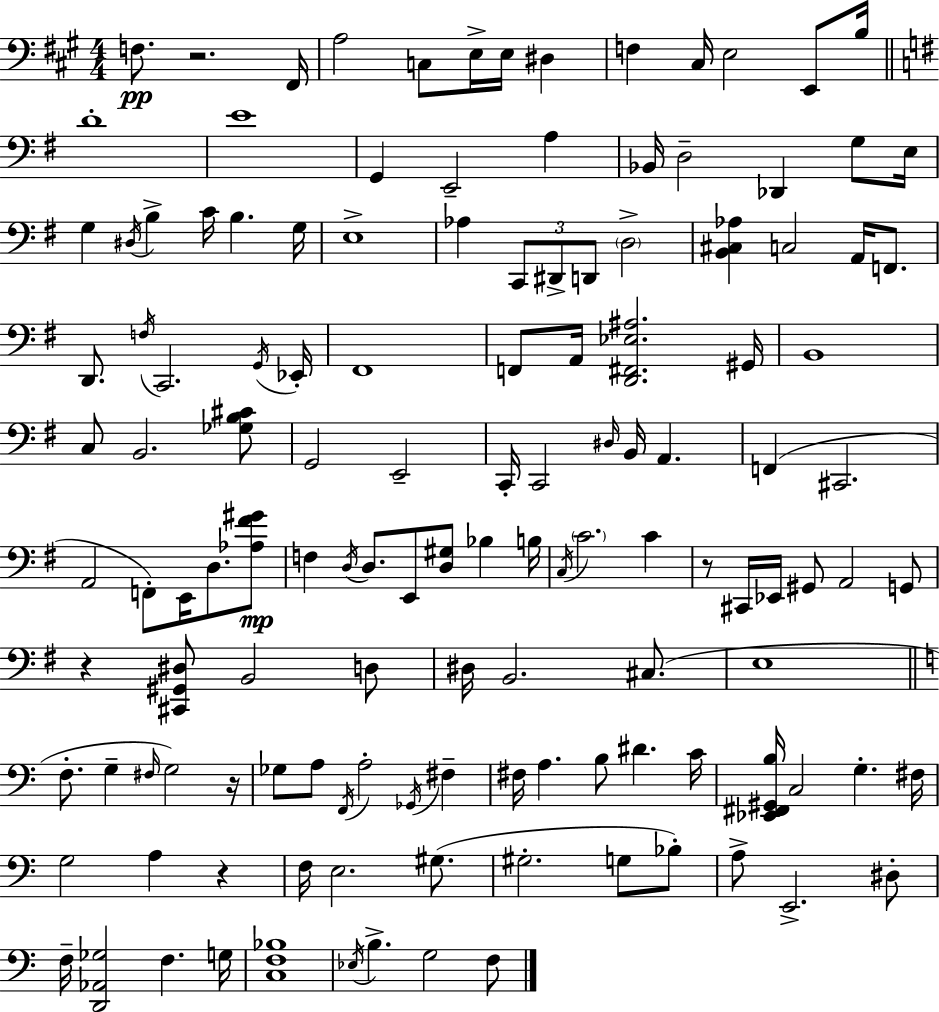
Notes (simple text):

F3/e. R/h. F#2/s A3/h C3/e E3/s E3/s D#3/q F3/q C#3/s E3/h E2/e B3/s D4/w E4/w G2/q E2/h A3/q Bb2/s D3/h Db2/q G3/e E3/s G3/q {D#3/s} B3/q C4/s B3/q. G3/s E3/w Ab3/q 3(C2/e D#2/e D2/e) D3/h [B2,C#3,Ab3]/q C3/h A2/s F2/e. D2/e. {F3/s} C2/h. {G2/s} Eb2/s F#2/w F2/e A2/s [D2,F#2,Eb3,A#3]/h. G#2/s B2/w C3/e B2/h. [Gb3,B3,C#4]/e G2/h E2/h C2/s C2/h {D#3/s} B2/s A2/q. F2/q C#2/h. A2/h F2/e E2/s D3/e. [Ab3,F#4,G#4]/e F3/q {D3/s} D3/e. E2/e [D3,G#3]/e Bb3/q B3/s {C3/s} C4/h. C4/q R/e C#2/s Eb2/s G#2/e A2/h G2/e R/q [C#2,G#2,D#3]/e B2/h D3/e D#3/s B2/h. C#3/e. E3/w F3/e. G3/q {F#3/s} G3/h R/s Gb3/e A3/e {F2/s} A3/h {Gb2/s} F#3/q F#3/s A3/q. B3/e D#4/q. C4/s [Eb2,F#2,G#2,B3]/s C3/h G3/q. F#3/s G3/h A3/q R/q F3/s E3/h. G#3/e. G#3/h. G3/e Bb3/e A3/e E2/h. D#3/e F3/s [D2,Ab2,Gb3]/h F3/q. G3/s [C3,F3,Bb3]/w {Eb3/s} B3/q. G3/h F3/e